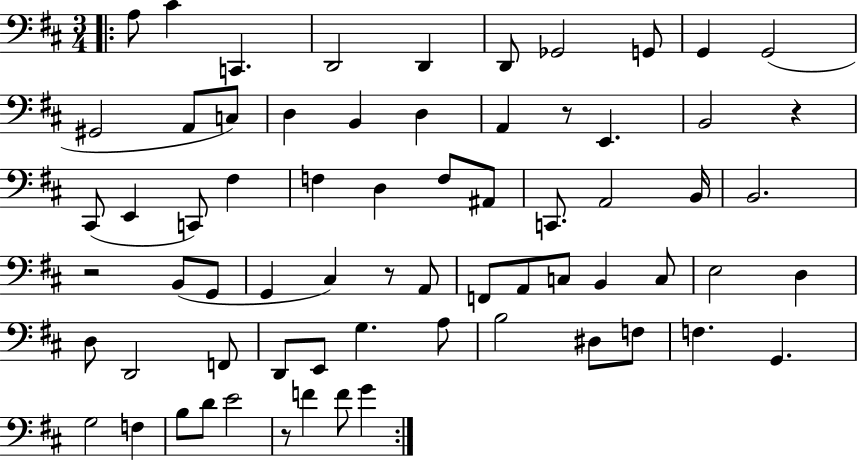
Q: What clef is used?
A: bass